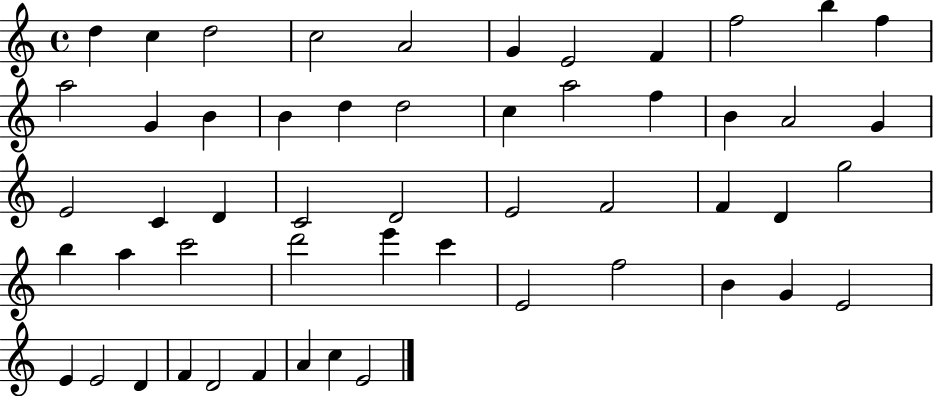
X:1
T:
M:C
L:1/8
K:C
d2 c2 d4 | c4 A4 | G2 E4 F2 | f4 b2 f2 |
a4 G2 B2 | B2 d2 d4 | c2 a4 f2 | B2 A4 G2 |
E4 C2 D2 | C4 D4 | E4 F4 | F2 D2 g4 |
b2 a2 c'4 | d'4 e'2 c'2 | E4 f4 | B2 G2 E4 |
E2 E4 D2 | F2 D4 F2 | A2 c2 E4 |]